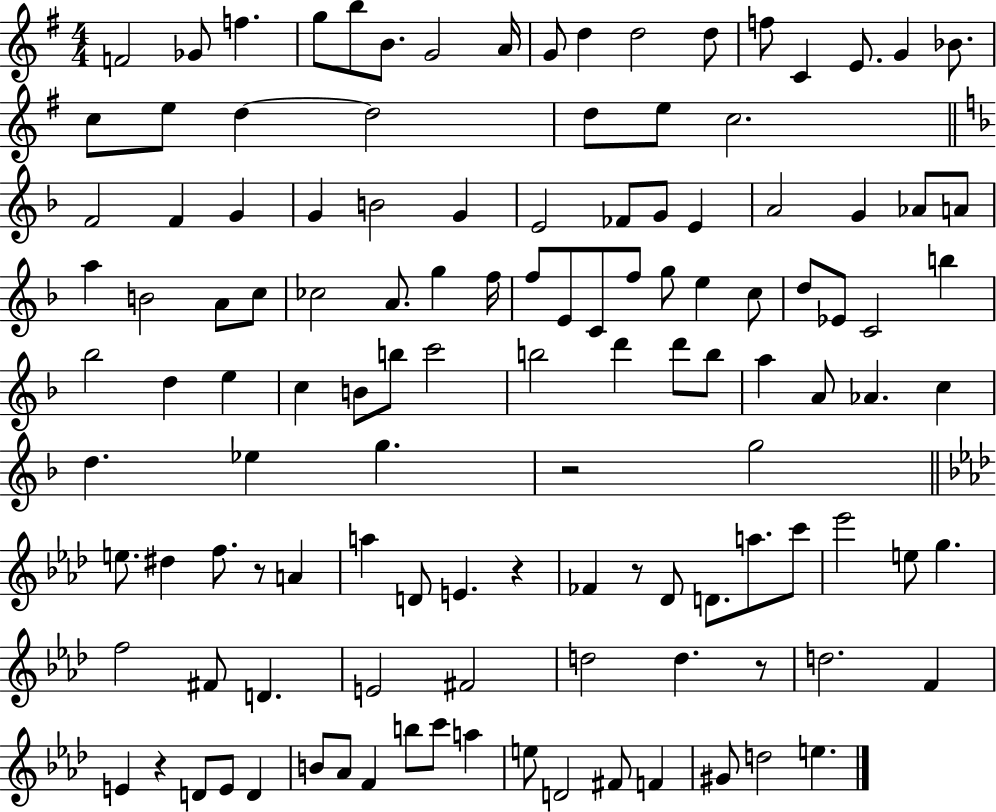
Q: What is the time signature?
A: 4/4